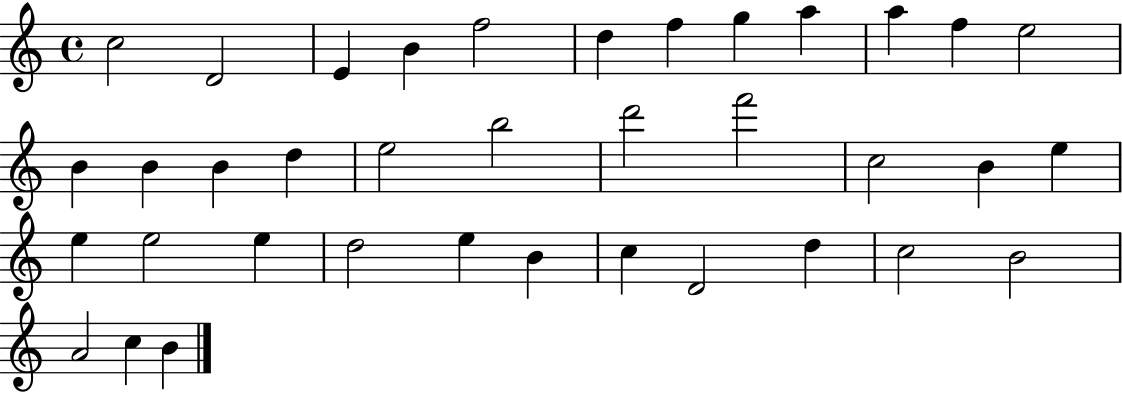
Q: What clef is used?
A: treble